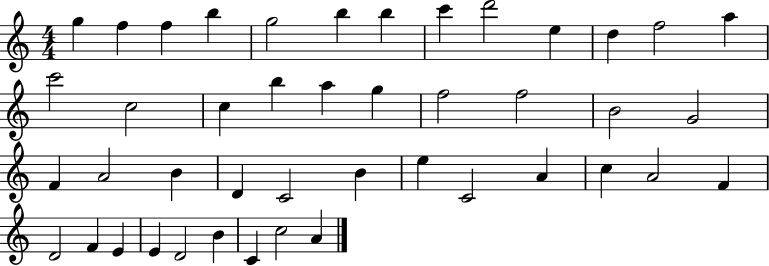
G5/q F5/q F5/q B5/q G5/h B5/q B5/q C6/q D6/h E5/q D5/q F5/h A5/q C6/h C5/h C5/q B5/q A5/q G5/q F5/h F5/h B4/h G4/h F4/q A4/h B4/q D4/q C4/h B4/q E5/q C4/h A4/q C5/q A4/h F4/q D4/h F4/q E4/q E4/q D4/h B4/q C4/q C5/h A4/q